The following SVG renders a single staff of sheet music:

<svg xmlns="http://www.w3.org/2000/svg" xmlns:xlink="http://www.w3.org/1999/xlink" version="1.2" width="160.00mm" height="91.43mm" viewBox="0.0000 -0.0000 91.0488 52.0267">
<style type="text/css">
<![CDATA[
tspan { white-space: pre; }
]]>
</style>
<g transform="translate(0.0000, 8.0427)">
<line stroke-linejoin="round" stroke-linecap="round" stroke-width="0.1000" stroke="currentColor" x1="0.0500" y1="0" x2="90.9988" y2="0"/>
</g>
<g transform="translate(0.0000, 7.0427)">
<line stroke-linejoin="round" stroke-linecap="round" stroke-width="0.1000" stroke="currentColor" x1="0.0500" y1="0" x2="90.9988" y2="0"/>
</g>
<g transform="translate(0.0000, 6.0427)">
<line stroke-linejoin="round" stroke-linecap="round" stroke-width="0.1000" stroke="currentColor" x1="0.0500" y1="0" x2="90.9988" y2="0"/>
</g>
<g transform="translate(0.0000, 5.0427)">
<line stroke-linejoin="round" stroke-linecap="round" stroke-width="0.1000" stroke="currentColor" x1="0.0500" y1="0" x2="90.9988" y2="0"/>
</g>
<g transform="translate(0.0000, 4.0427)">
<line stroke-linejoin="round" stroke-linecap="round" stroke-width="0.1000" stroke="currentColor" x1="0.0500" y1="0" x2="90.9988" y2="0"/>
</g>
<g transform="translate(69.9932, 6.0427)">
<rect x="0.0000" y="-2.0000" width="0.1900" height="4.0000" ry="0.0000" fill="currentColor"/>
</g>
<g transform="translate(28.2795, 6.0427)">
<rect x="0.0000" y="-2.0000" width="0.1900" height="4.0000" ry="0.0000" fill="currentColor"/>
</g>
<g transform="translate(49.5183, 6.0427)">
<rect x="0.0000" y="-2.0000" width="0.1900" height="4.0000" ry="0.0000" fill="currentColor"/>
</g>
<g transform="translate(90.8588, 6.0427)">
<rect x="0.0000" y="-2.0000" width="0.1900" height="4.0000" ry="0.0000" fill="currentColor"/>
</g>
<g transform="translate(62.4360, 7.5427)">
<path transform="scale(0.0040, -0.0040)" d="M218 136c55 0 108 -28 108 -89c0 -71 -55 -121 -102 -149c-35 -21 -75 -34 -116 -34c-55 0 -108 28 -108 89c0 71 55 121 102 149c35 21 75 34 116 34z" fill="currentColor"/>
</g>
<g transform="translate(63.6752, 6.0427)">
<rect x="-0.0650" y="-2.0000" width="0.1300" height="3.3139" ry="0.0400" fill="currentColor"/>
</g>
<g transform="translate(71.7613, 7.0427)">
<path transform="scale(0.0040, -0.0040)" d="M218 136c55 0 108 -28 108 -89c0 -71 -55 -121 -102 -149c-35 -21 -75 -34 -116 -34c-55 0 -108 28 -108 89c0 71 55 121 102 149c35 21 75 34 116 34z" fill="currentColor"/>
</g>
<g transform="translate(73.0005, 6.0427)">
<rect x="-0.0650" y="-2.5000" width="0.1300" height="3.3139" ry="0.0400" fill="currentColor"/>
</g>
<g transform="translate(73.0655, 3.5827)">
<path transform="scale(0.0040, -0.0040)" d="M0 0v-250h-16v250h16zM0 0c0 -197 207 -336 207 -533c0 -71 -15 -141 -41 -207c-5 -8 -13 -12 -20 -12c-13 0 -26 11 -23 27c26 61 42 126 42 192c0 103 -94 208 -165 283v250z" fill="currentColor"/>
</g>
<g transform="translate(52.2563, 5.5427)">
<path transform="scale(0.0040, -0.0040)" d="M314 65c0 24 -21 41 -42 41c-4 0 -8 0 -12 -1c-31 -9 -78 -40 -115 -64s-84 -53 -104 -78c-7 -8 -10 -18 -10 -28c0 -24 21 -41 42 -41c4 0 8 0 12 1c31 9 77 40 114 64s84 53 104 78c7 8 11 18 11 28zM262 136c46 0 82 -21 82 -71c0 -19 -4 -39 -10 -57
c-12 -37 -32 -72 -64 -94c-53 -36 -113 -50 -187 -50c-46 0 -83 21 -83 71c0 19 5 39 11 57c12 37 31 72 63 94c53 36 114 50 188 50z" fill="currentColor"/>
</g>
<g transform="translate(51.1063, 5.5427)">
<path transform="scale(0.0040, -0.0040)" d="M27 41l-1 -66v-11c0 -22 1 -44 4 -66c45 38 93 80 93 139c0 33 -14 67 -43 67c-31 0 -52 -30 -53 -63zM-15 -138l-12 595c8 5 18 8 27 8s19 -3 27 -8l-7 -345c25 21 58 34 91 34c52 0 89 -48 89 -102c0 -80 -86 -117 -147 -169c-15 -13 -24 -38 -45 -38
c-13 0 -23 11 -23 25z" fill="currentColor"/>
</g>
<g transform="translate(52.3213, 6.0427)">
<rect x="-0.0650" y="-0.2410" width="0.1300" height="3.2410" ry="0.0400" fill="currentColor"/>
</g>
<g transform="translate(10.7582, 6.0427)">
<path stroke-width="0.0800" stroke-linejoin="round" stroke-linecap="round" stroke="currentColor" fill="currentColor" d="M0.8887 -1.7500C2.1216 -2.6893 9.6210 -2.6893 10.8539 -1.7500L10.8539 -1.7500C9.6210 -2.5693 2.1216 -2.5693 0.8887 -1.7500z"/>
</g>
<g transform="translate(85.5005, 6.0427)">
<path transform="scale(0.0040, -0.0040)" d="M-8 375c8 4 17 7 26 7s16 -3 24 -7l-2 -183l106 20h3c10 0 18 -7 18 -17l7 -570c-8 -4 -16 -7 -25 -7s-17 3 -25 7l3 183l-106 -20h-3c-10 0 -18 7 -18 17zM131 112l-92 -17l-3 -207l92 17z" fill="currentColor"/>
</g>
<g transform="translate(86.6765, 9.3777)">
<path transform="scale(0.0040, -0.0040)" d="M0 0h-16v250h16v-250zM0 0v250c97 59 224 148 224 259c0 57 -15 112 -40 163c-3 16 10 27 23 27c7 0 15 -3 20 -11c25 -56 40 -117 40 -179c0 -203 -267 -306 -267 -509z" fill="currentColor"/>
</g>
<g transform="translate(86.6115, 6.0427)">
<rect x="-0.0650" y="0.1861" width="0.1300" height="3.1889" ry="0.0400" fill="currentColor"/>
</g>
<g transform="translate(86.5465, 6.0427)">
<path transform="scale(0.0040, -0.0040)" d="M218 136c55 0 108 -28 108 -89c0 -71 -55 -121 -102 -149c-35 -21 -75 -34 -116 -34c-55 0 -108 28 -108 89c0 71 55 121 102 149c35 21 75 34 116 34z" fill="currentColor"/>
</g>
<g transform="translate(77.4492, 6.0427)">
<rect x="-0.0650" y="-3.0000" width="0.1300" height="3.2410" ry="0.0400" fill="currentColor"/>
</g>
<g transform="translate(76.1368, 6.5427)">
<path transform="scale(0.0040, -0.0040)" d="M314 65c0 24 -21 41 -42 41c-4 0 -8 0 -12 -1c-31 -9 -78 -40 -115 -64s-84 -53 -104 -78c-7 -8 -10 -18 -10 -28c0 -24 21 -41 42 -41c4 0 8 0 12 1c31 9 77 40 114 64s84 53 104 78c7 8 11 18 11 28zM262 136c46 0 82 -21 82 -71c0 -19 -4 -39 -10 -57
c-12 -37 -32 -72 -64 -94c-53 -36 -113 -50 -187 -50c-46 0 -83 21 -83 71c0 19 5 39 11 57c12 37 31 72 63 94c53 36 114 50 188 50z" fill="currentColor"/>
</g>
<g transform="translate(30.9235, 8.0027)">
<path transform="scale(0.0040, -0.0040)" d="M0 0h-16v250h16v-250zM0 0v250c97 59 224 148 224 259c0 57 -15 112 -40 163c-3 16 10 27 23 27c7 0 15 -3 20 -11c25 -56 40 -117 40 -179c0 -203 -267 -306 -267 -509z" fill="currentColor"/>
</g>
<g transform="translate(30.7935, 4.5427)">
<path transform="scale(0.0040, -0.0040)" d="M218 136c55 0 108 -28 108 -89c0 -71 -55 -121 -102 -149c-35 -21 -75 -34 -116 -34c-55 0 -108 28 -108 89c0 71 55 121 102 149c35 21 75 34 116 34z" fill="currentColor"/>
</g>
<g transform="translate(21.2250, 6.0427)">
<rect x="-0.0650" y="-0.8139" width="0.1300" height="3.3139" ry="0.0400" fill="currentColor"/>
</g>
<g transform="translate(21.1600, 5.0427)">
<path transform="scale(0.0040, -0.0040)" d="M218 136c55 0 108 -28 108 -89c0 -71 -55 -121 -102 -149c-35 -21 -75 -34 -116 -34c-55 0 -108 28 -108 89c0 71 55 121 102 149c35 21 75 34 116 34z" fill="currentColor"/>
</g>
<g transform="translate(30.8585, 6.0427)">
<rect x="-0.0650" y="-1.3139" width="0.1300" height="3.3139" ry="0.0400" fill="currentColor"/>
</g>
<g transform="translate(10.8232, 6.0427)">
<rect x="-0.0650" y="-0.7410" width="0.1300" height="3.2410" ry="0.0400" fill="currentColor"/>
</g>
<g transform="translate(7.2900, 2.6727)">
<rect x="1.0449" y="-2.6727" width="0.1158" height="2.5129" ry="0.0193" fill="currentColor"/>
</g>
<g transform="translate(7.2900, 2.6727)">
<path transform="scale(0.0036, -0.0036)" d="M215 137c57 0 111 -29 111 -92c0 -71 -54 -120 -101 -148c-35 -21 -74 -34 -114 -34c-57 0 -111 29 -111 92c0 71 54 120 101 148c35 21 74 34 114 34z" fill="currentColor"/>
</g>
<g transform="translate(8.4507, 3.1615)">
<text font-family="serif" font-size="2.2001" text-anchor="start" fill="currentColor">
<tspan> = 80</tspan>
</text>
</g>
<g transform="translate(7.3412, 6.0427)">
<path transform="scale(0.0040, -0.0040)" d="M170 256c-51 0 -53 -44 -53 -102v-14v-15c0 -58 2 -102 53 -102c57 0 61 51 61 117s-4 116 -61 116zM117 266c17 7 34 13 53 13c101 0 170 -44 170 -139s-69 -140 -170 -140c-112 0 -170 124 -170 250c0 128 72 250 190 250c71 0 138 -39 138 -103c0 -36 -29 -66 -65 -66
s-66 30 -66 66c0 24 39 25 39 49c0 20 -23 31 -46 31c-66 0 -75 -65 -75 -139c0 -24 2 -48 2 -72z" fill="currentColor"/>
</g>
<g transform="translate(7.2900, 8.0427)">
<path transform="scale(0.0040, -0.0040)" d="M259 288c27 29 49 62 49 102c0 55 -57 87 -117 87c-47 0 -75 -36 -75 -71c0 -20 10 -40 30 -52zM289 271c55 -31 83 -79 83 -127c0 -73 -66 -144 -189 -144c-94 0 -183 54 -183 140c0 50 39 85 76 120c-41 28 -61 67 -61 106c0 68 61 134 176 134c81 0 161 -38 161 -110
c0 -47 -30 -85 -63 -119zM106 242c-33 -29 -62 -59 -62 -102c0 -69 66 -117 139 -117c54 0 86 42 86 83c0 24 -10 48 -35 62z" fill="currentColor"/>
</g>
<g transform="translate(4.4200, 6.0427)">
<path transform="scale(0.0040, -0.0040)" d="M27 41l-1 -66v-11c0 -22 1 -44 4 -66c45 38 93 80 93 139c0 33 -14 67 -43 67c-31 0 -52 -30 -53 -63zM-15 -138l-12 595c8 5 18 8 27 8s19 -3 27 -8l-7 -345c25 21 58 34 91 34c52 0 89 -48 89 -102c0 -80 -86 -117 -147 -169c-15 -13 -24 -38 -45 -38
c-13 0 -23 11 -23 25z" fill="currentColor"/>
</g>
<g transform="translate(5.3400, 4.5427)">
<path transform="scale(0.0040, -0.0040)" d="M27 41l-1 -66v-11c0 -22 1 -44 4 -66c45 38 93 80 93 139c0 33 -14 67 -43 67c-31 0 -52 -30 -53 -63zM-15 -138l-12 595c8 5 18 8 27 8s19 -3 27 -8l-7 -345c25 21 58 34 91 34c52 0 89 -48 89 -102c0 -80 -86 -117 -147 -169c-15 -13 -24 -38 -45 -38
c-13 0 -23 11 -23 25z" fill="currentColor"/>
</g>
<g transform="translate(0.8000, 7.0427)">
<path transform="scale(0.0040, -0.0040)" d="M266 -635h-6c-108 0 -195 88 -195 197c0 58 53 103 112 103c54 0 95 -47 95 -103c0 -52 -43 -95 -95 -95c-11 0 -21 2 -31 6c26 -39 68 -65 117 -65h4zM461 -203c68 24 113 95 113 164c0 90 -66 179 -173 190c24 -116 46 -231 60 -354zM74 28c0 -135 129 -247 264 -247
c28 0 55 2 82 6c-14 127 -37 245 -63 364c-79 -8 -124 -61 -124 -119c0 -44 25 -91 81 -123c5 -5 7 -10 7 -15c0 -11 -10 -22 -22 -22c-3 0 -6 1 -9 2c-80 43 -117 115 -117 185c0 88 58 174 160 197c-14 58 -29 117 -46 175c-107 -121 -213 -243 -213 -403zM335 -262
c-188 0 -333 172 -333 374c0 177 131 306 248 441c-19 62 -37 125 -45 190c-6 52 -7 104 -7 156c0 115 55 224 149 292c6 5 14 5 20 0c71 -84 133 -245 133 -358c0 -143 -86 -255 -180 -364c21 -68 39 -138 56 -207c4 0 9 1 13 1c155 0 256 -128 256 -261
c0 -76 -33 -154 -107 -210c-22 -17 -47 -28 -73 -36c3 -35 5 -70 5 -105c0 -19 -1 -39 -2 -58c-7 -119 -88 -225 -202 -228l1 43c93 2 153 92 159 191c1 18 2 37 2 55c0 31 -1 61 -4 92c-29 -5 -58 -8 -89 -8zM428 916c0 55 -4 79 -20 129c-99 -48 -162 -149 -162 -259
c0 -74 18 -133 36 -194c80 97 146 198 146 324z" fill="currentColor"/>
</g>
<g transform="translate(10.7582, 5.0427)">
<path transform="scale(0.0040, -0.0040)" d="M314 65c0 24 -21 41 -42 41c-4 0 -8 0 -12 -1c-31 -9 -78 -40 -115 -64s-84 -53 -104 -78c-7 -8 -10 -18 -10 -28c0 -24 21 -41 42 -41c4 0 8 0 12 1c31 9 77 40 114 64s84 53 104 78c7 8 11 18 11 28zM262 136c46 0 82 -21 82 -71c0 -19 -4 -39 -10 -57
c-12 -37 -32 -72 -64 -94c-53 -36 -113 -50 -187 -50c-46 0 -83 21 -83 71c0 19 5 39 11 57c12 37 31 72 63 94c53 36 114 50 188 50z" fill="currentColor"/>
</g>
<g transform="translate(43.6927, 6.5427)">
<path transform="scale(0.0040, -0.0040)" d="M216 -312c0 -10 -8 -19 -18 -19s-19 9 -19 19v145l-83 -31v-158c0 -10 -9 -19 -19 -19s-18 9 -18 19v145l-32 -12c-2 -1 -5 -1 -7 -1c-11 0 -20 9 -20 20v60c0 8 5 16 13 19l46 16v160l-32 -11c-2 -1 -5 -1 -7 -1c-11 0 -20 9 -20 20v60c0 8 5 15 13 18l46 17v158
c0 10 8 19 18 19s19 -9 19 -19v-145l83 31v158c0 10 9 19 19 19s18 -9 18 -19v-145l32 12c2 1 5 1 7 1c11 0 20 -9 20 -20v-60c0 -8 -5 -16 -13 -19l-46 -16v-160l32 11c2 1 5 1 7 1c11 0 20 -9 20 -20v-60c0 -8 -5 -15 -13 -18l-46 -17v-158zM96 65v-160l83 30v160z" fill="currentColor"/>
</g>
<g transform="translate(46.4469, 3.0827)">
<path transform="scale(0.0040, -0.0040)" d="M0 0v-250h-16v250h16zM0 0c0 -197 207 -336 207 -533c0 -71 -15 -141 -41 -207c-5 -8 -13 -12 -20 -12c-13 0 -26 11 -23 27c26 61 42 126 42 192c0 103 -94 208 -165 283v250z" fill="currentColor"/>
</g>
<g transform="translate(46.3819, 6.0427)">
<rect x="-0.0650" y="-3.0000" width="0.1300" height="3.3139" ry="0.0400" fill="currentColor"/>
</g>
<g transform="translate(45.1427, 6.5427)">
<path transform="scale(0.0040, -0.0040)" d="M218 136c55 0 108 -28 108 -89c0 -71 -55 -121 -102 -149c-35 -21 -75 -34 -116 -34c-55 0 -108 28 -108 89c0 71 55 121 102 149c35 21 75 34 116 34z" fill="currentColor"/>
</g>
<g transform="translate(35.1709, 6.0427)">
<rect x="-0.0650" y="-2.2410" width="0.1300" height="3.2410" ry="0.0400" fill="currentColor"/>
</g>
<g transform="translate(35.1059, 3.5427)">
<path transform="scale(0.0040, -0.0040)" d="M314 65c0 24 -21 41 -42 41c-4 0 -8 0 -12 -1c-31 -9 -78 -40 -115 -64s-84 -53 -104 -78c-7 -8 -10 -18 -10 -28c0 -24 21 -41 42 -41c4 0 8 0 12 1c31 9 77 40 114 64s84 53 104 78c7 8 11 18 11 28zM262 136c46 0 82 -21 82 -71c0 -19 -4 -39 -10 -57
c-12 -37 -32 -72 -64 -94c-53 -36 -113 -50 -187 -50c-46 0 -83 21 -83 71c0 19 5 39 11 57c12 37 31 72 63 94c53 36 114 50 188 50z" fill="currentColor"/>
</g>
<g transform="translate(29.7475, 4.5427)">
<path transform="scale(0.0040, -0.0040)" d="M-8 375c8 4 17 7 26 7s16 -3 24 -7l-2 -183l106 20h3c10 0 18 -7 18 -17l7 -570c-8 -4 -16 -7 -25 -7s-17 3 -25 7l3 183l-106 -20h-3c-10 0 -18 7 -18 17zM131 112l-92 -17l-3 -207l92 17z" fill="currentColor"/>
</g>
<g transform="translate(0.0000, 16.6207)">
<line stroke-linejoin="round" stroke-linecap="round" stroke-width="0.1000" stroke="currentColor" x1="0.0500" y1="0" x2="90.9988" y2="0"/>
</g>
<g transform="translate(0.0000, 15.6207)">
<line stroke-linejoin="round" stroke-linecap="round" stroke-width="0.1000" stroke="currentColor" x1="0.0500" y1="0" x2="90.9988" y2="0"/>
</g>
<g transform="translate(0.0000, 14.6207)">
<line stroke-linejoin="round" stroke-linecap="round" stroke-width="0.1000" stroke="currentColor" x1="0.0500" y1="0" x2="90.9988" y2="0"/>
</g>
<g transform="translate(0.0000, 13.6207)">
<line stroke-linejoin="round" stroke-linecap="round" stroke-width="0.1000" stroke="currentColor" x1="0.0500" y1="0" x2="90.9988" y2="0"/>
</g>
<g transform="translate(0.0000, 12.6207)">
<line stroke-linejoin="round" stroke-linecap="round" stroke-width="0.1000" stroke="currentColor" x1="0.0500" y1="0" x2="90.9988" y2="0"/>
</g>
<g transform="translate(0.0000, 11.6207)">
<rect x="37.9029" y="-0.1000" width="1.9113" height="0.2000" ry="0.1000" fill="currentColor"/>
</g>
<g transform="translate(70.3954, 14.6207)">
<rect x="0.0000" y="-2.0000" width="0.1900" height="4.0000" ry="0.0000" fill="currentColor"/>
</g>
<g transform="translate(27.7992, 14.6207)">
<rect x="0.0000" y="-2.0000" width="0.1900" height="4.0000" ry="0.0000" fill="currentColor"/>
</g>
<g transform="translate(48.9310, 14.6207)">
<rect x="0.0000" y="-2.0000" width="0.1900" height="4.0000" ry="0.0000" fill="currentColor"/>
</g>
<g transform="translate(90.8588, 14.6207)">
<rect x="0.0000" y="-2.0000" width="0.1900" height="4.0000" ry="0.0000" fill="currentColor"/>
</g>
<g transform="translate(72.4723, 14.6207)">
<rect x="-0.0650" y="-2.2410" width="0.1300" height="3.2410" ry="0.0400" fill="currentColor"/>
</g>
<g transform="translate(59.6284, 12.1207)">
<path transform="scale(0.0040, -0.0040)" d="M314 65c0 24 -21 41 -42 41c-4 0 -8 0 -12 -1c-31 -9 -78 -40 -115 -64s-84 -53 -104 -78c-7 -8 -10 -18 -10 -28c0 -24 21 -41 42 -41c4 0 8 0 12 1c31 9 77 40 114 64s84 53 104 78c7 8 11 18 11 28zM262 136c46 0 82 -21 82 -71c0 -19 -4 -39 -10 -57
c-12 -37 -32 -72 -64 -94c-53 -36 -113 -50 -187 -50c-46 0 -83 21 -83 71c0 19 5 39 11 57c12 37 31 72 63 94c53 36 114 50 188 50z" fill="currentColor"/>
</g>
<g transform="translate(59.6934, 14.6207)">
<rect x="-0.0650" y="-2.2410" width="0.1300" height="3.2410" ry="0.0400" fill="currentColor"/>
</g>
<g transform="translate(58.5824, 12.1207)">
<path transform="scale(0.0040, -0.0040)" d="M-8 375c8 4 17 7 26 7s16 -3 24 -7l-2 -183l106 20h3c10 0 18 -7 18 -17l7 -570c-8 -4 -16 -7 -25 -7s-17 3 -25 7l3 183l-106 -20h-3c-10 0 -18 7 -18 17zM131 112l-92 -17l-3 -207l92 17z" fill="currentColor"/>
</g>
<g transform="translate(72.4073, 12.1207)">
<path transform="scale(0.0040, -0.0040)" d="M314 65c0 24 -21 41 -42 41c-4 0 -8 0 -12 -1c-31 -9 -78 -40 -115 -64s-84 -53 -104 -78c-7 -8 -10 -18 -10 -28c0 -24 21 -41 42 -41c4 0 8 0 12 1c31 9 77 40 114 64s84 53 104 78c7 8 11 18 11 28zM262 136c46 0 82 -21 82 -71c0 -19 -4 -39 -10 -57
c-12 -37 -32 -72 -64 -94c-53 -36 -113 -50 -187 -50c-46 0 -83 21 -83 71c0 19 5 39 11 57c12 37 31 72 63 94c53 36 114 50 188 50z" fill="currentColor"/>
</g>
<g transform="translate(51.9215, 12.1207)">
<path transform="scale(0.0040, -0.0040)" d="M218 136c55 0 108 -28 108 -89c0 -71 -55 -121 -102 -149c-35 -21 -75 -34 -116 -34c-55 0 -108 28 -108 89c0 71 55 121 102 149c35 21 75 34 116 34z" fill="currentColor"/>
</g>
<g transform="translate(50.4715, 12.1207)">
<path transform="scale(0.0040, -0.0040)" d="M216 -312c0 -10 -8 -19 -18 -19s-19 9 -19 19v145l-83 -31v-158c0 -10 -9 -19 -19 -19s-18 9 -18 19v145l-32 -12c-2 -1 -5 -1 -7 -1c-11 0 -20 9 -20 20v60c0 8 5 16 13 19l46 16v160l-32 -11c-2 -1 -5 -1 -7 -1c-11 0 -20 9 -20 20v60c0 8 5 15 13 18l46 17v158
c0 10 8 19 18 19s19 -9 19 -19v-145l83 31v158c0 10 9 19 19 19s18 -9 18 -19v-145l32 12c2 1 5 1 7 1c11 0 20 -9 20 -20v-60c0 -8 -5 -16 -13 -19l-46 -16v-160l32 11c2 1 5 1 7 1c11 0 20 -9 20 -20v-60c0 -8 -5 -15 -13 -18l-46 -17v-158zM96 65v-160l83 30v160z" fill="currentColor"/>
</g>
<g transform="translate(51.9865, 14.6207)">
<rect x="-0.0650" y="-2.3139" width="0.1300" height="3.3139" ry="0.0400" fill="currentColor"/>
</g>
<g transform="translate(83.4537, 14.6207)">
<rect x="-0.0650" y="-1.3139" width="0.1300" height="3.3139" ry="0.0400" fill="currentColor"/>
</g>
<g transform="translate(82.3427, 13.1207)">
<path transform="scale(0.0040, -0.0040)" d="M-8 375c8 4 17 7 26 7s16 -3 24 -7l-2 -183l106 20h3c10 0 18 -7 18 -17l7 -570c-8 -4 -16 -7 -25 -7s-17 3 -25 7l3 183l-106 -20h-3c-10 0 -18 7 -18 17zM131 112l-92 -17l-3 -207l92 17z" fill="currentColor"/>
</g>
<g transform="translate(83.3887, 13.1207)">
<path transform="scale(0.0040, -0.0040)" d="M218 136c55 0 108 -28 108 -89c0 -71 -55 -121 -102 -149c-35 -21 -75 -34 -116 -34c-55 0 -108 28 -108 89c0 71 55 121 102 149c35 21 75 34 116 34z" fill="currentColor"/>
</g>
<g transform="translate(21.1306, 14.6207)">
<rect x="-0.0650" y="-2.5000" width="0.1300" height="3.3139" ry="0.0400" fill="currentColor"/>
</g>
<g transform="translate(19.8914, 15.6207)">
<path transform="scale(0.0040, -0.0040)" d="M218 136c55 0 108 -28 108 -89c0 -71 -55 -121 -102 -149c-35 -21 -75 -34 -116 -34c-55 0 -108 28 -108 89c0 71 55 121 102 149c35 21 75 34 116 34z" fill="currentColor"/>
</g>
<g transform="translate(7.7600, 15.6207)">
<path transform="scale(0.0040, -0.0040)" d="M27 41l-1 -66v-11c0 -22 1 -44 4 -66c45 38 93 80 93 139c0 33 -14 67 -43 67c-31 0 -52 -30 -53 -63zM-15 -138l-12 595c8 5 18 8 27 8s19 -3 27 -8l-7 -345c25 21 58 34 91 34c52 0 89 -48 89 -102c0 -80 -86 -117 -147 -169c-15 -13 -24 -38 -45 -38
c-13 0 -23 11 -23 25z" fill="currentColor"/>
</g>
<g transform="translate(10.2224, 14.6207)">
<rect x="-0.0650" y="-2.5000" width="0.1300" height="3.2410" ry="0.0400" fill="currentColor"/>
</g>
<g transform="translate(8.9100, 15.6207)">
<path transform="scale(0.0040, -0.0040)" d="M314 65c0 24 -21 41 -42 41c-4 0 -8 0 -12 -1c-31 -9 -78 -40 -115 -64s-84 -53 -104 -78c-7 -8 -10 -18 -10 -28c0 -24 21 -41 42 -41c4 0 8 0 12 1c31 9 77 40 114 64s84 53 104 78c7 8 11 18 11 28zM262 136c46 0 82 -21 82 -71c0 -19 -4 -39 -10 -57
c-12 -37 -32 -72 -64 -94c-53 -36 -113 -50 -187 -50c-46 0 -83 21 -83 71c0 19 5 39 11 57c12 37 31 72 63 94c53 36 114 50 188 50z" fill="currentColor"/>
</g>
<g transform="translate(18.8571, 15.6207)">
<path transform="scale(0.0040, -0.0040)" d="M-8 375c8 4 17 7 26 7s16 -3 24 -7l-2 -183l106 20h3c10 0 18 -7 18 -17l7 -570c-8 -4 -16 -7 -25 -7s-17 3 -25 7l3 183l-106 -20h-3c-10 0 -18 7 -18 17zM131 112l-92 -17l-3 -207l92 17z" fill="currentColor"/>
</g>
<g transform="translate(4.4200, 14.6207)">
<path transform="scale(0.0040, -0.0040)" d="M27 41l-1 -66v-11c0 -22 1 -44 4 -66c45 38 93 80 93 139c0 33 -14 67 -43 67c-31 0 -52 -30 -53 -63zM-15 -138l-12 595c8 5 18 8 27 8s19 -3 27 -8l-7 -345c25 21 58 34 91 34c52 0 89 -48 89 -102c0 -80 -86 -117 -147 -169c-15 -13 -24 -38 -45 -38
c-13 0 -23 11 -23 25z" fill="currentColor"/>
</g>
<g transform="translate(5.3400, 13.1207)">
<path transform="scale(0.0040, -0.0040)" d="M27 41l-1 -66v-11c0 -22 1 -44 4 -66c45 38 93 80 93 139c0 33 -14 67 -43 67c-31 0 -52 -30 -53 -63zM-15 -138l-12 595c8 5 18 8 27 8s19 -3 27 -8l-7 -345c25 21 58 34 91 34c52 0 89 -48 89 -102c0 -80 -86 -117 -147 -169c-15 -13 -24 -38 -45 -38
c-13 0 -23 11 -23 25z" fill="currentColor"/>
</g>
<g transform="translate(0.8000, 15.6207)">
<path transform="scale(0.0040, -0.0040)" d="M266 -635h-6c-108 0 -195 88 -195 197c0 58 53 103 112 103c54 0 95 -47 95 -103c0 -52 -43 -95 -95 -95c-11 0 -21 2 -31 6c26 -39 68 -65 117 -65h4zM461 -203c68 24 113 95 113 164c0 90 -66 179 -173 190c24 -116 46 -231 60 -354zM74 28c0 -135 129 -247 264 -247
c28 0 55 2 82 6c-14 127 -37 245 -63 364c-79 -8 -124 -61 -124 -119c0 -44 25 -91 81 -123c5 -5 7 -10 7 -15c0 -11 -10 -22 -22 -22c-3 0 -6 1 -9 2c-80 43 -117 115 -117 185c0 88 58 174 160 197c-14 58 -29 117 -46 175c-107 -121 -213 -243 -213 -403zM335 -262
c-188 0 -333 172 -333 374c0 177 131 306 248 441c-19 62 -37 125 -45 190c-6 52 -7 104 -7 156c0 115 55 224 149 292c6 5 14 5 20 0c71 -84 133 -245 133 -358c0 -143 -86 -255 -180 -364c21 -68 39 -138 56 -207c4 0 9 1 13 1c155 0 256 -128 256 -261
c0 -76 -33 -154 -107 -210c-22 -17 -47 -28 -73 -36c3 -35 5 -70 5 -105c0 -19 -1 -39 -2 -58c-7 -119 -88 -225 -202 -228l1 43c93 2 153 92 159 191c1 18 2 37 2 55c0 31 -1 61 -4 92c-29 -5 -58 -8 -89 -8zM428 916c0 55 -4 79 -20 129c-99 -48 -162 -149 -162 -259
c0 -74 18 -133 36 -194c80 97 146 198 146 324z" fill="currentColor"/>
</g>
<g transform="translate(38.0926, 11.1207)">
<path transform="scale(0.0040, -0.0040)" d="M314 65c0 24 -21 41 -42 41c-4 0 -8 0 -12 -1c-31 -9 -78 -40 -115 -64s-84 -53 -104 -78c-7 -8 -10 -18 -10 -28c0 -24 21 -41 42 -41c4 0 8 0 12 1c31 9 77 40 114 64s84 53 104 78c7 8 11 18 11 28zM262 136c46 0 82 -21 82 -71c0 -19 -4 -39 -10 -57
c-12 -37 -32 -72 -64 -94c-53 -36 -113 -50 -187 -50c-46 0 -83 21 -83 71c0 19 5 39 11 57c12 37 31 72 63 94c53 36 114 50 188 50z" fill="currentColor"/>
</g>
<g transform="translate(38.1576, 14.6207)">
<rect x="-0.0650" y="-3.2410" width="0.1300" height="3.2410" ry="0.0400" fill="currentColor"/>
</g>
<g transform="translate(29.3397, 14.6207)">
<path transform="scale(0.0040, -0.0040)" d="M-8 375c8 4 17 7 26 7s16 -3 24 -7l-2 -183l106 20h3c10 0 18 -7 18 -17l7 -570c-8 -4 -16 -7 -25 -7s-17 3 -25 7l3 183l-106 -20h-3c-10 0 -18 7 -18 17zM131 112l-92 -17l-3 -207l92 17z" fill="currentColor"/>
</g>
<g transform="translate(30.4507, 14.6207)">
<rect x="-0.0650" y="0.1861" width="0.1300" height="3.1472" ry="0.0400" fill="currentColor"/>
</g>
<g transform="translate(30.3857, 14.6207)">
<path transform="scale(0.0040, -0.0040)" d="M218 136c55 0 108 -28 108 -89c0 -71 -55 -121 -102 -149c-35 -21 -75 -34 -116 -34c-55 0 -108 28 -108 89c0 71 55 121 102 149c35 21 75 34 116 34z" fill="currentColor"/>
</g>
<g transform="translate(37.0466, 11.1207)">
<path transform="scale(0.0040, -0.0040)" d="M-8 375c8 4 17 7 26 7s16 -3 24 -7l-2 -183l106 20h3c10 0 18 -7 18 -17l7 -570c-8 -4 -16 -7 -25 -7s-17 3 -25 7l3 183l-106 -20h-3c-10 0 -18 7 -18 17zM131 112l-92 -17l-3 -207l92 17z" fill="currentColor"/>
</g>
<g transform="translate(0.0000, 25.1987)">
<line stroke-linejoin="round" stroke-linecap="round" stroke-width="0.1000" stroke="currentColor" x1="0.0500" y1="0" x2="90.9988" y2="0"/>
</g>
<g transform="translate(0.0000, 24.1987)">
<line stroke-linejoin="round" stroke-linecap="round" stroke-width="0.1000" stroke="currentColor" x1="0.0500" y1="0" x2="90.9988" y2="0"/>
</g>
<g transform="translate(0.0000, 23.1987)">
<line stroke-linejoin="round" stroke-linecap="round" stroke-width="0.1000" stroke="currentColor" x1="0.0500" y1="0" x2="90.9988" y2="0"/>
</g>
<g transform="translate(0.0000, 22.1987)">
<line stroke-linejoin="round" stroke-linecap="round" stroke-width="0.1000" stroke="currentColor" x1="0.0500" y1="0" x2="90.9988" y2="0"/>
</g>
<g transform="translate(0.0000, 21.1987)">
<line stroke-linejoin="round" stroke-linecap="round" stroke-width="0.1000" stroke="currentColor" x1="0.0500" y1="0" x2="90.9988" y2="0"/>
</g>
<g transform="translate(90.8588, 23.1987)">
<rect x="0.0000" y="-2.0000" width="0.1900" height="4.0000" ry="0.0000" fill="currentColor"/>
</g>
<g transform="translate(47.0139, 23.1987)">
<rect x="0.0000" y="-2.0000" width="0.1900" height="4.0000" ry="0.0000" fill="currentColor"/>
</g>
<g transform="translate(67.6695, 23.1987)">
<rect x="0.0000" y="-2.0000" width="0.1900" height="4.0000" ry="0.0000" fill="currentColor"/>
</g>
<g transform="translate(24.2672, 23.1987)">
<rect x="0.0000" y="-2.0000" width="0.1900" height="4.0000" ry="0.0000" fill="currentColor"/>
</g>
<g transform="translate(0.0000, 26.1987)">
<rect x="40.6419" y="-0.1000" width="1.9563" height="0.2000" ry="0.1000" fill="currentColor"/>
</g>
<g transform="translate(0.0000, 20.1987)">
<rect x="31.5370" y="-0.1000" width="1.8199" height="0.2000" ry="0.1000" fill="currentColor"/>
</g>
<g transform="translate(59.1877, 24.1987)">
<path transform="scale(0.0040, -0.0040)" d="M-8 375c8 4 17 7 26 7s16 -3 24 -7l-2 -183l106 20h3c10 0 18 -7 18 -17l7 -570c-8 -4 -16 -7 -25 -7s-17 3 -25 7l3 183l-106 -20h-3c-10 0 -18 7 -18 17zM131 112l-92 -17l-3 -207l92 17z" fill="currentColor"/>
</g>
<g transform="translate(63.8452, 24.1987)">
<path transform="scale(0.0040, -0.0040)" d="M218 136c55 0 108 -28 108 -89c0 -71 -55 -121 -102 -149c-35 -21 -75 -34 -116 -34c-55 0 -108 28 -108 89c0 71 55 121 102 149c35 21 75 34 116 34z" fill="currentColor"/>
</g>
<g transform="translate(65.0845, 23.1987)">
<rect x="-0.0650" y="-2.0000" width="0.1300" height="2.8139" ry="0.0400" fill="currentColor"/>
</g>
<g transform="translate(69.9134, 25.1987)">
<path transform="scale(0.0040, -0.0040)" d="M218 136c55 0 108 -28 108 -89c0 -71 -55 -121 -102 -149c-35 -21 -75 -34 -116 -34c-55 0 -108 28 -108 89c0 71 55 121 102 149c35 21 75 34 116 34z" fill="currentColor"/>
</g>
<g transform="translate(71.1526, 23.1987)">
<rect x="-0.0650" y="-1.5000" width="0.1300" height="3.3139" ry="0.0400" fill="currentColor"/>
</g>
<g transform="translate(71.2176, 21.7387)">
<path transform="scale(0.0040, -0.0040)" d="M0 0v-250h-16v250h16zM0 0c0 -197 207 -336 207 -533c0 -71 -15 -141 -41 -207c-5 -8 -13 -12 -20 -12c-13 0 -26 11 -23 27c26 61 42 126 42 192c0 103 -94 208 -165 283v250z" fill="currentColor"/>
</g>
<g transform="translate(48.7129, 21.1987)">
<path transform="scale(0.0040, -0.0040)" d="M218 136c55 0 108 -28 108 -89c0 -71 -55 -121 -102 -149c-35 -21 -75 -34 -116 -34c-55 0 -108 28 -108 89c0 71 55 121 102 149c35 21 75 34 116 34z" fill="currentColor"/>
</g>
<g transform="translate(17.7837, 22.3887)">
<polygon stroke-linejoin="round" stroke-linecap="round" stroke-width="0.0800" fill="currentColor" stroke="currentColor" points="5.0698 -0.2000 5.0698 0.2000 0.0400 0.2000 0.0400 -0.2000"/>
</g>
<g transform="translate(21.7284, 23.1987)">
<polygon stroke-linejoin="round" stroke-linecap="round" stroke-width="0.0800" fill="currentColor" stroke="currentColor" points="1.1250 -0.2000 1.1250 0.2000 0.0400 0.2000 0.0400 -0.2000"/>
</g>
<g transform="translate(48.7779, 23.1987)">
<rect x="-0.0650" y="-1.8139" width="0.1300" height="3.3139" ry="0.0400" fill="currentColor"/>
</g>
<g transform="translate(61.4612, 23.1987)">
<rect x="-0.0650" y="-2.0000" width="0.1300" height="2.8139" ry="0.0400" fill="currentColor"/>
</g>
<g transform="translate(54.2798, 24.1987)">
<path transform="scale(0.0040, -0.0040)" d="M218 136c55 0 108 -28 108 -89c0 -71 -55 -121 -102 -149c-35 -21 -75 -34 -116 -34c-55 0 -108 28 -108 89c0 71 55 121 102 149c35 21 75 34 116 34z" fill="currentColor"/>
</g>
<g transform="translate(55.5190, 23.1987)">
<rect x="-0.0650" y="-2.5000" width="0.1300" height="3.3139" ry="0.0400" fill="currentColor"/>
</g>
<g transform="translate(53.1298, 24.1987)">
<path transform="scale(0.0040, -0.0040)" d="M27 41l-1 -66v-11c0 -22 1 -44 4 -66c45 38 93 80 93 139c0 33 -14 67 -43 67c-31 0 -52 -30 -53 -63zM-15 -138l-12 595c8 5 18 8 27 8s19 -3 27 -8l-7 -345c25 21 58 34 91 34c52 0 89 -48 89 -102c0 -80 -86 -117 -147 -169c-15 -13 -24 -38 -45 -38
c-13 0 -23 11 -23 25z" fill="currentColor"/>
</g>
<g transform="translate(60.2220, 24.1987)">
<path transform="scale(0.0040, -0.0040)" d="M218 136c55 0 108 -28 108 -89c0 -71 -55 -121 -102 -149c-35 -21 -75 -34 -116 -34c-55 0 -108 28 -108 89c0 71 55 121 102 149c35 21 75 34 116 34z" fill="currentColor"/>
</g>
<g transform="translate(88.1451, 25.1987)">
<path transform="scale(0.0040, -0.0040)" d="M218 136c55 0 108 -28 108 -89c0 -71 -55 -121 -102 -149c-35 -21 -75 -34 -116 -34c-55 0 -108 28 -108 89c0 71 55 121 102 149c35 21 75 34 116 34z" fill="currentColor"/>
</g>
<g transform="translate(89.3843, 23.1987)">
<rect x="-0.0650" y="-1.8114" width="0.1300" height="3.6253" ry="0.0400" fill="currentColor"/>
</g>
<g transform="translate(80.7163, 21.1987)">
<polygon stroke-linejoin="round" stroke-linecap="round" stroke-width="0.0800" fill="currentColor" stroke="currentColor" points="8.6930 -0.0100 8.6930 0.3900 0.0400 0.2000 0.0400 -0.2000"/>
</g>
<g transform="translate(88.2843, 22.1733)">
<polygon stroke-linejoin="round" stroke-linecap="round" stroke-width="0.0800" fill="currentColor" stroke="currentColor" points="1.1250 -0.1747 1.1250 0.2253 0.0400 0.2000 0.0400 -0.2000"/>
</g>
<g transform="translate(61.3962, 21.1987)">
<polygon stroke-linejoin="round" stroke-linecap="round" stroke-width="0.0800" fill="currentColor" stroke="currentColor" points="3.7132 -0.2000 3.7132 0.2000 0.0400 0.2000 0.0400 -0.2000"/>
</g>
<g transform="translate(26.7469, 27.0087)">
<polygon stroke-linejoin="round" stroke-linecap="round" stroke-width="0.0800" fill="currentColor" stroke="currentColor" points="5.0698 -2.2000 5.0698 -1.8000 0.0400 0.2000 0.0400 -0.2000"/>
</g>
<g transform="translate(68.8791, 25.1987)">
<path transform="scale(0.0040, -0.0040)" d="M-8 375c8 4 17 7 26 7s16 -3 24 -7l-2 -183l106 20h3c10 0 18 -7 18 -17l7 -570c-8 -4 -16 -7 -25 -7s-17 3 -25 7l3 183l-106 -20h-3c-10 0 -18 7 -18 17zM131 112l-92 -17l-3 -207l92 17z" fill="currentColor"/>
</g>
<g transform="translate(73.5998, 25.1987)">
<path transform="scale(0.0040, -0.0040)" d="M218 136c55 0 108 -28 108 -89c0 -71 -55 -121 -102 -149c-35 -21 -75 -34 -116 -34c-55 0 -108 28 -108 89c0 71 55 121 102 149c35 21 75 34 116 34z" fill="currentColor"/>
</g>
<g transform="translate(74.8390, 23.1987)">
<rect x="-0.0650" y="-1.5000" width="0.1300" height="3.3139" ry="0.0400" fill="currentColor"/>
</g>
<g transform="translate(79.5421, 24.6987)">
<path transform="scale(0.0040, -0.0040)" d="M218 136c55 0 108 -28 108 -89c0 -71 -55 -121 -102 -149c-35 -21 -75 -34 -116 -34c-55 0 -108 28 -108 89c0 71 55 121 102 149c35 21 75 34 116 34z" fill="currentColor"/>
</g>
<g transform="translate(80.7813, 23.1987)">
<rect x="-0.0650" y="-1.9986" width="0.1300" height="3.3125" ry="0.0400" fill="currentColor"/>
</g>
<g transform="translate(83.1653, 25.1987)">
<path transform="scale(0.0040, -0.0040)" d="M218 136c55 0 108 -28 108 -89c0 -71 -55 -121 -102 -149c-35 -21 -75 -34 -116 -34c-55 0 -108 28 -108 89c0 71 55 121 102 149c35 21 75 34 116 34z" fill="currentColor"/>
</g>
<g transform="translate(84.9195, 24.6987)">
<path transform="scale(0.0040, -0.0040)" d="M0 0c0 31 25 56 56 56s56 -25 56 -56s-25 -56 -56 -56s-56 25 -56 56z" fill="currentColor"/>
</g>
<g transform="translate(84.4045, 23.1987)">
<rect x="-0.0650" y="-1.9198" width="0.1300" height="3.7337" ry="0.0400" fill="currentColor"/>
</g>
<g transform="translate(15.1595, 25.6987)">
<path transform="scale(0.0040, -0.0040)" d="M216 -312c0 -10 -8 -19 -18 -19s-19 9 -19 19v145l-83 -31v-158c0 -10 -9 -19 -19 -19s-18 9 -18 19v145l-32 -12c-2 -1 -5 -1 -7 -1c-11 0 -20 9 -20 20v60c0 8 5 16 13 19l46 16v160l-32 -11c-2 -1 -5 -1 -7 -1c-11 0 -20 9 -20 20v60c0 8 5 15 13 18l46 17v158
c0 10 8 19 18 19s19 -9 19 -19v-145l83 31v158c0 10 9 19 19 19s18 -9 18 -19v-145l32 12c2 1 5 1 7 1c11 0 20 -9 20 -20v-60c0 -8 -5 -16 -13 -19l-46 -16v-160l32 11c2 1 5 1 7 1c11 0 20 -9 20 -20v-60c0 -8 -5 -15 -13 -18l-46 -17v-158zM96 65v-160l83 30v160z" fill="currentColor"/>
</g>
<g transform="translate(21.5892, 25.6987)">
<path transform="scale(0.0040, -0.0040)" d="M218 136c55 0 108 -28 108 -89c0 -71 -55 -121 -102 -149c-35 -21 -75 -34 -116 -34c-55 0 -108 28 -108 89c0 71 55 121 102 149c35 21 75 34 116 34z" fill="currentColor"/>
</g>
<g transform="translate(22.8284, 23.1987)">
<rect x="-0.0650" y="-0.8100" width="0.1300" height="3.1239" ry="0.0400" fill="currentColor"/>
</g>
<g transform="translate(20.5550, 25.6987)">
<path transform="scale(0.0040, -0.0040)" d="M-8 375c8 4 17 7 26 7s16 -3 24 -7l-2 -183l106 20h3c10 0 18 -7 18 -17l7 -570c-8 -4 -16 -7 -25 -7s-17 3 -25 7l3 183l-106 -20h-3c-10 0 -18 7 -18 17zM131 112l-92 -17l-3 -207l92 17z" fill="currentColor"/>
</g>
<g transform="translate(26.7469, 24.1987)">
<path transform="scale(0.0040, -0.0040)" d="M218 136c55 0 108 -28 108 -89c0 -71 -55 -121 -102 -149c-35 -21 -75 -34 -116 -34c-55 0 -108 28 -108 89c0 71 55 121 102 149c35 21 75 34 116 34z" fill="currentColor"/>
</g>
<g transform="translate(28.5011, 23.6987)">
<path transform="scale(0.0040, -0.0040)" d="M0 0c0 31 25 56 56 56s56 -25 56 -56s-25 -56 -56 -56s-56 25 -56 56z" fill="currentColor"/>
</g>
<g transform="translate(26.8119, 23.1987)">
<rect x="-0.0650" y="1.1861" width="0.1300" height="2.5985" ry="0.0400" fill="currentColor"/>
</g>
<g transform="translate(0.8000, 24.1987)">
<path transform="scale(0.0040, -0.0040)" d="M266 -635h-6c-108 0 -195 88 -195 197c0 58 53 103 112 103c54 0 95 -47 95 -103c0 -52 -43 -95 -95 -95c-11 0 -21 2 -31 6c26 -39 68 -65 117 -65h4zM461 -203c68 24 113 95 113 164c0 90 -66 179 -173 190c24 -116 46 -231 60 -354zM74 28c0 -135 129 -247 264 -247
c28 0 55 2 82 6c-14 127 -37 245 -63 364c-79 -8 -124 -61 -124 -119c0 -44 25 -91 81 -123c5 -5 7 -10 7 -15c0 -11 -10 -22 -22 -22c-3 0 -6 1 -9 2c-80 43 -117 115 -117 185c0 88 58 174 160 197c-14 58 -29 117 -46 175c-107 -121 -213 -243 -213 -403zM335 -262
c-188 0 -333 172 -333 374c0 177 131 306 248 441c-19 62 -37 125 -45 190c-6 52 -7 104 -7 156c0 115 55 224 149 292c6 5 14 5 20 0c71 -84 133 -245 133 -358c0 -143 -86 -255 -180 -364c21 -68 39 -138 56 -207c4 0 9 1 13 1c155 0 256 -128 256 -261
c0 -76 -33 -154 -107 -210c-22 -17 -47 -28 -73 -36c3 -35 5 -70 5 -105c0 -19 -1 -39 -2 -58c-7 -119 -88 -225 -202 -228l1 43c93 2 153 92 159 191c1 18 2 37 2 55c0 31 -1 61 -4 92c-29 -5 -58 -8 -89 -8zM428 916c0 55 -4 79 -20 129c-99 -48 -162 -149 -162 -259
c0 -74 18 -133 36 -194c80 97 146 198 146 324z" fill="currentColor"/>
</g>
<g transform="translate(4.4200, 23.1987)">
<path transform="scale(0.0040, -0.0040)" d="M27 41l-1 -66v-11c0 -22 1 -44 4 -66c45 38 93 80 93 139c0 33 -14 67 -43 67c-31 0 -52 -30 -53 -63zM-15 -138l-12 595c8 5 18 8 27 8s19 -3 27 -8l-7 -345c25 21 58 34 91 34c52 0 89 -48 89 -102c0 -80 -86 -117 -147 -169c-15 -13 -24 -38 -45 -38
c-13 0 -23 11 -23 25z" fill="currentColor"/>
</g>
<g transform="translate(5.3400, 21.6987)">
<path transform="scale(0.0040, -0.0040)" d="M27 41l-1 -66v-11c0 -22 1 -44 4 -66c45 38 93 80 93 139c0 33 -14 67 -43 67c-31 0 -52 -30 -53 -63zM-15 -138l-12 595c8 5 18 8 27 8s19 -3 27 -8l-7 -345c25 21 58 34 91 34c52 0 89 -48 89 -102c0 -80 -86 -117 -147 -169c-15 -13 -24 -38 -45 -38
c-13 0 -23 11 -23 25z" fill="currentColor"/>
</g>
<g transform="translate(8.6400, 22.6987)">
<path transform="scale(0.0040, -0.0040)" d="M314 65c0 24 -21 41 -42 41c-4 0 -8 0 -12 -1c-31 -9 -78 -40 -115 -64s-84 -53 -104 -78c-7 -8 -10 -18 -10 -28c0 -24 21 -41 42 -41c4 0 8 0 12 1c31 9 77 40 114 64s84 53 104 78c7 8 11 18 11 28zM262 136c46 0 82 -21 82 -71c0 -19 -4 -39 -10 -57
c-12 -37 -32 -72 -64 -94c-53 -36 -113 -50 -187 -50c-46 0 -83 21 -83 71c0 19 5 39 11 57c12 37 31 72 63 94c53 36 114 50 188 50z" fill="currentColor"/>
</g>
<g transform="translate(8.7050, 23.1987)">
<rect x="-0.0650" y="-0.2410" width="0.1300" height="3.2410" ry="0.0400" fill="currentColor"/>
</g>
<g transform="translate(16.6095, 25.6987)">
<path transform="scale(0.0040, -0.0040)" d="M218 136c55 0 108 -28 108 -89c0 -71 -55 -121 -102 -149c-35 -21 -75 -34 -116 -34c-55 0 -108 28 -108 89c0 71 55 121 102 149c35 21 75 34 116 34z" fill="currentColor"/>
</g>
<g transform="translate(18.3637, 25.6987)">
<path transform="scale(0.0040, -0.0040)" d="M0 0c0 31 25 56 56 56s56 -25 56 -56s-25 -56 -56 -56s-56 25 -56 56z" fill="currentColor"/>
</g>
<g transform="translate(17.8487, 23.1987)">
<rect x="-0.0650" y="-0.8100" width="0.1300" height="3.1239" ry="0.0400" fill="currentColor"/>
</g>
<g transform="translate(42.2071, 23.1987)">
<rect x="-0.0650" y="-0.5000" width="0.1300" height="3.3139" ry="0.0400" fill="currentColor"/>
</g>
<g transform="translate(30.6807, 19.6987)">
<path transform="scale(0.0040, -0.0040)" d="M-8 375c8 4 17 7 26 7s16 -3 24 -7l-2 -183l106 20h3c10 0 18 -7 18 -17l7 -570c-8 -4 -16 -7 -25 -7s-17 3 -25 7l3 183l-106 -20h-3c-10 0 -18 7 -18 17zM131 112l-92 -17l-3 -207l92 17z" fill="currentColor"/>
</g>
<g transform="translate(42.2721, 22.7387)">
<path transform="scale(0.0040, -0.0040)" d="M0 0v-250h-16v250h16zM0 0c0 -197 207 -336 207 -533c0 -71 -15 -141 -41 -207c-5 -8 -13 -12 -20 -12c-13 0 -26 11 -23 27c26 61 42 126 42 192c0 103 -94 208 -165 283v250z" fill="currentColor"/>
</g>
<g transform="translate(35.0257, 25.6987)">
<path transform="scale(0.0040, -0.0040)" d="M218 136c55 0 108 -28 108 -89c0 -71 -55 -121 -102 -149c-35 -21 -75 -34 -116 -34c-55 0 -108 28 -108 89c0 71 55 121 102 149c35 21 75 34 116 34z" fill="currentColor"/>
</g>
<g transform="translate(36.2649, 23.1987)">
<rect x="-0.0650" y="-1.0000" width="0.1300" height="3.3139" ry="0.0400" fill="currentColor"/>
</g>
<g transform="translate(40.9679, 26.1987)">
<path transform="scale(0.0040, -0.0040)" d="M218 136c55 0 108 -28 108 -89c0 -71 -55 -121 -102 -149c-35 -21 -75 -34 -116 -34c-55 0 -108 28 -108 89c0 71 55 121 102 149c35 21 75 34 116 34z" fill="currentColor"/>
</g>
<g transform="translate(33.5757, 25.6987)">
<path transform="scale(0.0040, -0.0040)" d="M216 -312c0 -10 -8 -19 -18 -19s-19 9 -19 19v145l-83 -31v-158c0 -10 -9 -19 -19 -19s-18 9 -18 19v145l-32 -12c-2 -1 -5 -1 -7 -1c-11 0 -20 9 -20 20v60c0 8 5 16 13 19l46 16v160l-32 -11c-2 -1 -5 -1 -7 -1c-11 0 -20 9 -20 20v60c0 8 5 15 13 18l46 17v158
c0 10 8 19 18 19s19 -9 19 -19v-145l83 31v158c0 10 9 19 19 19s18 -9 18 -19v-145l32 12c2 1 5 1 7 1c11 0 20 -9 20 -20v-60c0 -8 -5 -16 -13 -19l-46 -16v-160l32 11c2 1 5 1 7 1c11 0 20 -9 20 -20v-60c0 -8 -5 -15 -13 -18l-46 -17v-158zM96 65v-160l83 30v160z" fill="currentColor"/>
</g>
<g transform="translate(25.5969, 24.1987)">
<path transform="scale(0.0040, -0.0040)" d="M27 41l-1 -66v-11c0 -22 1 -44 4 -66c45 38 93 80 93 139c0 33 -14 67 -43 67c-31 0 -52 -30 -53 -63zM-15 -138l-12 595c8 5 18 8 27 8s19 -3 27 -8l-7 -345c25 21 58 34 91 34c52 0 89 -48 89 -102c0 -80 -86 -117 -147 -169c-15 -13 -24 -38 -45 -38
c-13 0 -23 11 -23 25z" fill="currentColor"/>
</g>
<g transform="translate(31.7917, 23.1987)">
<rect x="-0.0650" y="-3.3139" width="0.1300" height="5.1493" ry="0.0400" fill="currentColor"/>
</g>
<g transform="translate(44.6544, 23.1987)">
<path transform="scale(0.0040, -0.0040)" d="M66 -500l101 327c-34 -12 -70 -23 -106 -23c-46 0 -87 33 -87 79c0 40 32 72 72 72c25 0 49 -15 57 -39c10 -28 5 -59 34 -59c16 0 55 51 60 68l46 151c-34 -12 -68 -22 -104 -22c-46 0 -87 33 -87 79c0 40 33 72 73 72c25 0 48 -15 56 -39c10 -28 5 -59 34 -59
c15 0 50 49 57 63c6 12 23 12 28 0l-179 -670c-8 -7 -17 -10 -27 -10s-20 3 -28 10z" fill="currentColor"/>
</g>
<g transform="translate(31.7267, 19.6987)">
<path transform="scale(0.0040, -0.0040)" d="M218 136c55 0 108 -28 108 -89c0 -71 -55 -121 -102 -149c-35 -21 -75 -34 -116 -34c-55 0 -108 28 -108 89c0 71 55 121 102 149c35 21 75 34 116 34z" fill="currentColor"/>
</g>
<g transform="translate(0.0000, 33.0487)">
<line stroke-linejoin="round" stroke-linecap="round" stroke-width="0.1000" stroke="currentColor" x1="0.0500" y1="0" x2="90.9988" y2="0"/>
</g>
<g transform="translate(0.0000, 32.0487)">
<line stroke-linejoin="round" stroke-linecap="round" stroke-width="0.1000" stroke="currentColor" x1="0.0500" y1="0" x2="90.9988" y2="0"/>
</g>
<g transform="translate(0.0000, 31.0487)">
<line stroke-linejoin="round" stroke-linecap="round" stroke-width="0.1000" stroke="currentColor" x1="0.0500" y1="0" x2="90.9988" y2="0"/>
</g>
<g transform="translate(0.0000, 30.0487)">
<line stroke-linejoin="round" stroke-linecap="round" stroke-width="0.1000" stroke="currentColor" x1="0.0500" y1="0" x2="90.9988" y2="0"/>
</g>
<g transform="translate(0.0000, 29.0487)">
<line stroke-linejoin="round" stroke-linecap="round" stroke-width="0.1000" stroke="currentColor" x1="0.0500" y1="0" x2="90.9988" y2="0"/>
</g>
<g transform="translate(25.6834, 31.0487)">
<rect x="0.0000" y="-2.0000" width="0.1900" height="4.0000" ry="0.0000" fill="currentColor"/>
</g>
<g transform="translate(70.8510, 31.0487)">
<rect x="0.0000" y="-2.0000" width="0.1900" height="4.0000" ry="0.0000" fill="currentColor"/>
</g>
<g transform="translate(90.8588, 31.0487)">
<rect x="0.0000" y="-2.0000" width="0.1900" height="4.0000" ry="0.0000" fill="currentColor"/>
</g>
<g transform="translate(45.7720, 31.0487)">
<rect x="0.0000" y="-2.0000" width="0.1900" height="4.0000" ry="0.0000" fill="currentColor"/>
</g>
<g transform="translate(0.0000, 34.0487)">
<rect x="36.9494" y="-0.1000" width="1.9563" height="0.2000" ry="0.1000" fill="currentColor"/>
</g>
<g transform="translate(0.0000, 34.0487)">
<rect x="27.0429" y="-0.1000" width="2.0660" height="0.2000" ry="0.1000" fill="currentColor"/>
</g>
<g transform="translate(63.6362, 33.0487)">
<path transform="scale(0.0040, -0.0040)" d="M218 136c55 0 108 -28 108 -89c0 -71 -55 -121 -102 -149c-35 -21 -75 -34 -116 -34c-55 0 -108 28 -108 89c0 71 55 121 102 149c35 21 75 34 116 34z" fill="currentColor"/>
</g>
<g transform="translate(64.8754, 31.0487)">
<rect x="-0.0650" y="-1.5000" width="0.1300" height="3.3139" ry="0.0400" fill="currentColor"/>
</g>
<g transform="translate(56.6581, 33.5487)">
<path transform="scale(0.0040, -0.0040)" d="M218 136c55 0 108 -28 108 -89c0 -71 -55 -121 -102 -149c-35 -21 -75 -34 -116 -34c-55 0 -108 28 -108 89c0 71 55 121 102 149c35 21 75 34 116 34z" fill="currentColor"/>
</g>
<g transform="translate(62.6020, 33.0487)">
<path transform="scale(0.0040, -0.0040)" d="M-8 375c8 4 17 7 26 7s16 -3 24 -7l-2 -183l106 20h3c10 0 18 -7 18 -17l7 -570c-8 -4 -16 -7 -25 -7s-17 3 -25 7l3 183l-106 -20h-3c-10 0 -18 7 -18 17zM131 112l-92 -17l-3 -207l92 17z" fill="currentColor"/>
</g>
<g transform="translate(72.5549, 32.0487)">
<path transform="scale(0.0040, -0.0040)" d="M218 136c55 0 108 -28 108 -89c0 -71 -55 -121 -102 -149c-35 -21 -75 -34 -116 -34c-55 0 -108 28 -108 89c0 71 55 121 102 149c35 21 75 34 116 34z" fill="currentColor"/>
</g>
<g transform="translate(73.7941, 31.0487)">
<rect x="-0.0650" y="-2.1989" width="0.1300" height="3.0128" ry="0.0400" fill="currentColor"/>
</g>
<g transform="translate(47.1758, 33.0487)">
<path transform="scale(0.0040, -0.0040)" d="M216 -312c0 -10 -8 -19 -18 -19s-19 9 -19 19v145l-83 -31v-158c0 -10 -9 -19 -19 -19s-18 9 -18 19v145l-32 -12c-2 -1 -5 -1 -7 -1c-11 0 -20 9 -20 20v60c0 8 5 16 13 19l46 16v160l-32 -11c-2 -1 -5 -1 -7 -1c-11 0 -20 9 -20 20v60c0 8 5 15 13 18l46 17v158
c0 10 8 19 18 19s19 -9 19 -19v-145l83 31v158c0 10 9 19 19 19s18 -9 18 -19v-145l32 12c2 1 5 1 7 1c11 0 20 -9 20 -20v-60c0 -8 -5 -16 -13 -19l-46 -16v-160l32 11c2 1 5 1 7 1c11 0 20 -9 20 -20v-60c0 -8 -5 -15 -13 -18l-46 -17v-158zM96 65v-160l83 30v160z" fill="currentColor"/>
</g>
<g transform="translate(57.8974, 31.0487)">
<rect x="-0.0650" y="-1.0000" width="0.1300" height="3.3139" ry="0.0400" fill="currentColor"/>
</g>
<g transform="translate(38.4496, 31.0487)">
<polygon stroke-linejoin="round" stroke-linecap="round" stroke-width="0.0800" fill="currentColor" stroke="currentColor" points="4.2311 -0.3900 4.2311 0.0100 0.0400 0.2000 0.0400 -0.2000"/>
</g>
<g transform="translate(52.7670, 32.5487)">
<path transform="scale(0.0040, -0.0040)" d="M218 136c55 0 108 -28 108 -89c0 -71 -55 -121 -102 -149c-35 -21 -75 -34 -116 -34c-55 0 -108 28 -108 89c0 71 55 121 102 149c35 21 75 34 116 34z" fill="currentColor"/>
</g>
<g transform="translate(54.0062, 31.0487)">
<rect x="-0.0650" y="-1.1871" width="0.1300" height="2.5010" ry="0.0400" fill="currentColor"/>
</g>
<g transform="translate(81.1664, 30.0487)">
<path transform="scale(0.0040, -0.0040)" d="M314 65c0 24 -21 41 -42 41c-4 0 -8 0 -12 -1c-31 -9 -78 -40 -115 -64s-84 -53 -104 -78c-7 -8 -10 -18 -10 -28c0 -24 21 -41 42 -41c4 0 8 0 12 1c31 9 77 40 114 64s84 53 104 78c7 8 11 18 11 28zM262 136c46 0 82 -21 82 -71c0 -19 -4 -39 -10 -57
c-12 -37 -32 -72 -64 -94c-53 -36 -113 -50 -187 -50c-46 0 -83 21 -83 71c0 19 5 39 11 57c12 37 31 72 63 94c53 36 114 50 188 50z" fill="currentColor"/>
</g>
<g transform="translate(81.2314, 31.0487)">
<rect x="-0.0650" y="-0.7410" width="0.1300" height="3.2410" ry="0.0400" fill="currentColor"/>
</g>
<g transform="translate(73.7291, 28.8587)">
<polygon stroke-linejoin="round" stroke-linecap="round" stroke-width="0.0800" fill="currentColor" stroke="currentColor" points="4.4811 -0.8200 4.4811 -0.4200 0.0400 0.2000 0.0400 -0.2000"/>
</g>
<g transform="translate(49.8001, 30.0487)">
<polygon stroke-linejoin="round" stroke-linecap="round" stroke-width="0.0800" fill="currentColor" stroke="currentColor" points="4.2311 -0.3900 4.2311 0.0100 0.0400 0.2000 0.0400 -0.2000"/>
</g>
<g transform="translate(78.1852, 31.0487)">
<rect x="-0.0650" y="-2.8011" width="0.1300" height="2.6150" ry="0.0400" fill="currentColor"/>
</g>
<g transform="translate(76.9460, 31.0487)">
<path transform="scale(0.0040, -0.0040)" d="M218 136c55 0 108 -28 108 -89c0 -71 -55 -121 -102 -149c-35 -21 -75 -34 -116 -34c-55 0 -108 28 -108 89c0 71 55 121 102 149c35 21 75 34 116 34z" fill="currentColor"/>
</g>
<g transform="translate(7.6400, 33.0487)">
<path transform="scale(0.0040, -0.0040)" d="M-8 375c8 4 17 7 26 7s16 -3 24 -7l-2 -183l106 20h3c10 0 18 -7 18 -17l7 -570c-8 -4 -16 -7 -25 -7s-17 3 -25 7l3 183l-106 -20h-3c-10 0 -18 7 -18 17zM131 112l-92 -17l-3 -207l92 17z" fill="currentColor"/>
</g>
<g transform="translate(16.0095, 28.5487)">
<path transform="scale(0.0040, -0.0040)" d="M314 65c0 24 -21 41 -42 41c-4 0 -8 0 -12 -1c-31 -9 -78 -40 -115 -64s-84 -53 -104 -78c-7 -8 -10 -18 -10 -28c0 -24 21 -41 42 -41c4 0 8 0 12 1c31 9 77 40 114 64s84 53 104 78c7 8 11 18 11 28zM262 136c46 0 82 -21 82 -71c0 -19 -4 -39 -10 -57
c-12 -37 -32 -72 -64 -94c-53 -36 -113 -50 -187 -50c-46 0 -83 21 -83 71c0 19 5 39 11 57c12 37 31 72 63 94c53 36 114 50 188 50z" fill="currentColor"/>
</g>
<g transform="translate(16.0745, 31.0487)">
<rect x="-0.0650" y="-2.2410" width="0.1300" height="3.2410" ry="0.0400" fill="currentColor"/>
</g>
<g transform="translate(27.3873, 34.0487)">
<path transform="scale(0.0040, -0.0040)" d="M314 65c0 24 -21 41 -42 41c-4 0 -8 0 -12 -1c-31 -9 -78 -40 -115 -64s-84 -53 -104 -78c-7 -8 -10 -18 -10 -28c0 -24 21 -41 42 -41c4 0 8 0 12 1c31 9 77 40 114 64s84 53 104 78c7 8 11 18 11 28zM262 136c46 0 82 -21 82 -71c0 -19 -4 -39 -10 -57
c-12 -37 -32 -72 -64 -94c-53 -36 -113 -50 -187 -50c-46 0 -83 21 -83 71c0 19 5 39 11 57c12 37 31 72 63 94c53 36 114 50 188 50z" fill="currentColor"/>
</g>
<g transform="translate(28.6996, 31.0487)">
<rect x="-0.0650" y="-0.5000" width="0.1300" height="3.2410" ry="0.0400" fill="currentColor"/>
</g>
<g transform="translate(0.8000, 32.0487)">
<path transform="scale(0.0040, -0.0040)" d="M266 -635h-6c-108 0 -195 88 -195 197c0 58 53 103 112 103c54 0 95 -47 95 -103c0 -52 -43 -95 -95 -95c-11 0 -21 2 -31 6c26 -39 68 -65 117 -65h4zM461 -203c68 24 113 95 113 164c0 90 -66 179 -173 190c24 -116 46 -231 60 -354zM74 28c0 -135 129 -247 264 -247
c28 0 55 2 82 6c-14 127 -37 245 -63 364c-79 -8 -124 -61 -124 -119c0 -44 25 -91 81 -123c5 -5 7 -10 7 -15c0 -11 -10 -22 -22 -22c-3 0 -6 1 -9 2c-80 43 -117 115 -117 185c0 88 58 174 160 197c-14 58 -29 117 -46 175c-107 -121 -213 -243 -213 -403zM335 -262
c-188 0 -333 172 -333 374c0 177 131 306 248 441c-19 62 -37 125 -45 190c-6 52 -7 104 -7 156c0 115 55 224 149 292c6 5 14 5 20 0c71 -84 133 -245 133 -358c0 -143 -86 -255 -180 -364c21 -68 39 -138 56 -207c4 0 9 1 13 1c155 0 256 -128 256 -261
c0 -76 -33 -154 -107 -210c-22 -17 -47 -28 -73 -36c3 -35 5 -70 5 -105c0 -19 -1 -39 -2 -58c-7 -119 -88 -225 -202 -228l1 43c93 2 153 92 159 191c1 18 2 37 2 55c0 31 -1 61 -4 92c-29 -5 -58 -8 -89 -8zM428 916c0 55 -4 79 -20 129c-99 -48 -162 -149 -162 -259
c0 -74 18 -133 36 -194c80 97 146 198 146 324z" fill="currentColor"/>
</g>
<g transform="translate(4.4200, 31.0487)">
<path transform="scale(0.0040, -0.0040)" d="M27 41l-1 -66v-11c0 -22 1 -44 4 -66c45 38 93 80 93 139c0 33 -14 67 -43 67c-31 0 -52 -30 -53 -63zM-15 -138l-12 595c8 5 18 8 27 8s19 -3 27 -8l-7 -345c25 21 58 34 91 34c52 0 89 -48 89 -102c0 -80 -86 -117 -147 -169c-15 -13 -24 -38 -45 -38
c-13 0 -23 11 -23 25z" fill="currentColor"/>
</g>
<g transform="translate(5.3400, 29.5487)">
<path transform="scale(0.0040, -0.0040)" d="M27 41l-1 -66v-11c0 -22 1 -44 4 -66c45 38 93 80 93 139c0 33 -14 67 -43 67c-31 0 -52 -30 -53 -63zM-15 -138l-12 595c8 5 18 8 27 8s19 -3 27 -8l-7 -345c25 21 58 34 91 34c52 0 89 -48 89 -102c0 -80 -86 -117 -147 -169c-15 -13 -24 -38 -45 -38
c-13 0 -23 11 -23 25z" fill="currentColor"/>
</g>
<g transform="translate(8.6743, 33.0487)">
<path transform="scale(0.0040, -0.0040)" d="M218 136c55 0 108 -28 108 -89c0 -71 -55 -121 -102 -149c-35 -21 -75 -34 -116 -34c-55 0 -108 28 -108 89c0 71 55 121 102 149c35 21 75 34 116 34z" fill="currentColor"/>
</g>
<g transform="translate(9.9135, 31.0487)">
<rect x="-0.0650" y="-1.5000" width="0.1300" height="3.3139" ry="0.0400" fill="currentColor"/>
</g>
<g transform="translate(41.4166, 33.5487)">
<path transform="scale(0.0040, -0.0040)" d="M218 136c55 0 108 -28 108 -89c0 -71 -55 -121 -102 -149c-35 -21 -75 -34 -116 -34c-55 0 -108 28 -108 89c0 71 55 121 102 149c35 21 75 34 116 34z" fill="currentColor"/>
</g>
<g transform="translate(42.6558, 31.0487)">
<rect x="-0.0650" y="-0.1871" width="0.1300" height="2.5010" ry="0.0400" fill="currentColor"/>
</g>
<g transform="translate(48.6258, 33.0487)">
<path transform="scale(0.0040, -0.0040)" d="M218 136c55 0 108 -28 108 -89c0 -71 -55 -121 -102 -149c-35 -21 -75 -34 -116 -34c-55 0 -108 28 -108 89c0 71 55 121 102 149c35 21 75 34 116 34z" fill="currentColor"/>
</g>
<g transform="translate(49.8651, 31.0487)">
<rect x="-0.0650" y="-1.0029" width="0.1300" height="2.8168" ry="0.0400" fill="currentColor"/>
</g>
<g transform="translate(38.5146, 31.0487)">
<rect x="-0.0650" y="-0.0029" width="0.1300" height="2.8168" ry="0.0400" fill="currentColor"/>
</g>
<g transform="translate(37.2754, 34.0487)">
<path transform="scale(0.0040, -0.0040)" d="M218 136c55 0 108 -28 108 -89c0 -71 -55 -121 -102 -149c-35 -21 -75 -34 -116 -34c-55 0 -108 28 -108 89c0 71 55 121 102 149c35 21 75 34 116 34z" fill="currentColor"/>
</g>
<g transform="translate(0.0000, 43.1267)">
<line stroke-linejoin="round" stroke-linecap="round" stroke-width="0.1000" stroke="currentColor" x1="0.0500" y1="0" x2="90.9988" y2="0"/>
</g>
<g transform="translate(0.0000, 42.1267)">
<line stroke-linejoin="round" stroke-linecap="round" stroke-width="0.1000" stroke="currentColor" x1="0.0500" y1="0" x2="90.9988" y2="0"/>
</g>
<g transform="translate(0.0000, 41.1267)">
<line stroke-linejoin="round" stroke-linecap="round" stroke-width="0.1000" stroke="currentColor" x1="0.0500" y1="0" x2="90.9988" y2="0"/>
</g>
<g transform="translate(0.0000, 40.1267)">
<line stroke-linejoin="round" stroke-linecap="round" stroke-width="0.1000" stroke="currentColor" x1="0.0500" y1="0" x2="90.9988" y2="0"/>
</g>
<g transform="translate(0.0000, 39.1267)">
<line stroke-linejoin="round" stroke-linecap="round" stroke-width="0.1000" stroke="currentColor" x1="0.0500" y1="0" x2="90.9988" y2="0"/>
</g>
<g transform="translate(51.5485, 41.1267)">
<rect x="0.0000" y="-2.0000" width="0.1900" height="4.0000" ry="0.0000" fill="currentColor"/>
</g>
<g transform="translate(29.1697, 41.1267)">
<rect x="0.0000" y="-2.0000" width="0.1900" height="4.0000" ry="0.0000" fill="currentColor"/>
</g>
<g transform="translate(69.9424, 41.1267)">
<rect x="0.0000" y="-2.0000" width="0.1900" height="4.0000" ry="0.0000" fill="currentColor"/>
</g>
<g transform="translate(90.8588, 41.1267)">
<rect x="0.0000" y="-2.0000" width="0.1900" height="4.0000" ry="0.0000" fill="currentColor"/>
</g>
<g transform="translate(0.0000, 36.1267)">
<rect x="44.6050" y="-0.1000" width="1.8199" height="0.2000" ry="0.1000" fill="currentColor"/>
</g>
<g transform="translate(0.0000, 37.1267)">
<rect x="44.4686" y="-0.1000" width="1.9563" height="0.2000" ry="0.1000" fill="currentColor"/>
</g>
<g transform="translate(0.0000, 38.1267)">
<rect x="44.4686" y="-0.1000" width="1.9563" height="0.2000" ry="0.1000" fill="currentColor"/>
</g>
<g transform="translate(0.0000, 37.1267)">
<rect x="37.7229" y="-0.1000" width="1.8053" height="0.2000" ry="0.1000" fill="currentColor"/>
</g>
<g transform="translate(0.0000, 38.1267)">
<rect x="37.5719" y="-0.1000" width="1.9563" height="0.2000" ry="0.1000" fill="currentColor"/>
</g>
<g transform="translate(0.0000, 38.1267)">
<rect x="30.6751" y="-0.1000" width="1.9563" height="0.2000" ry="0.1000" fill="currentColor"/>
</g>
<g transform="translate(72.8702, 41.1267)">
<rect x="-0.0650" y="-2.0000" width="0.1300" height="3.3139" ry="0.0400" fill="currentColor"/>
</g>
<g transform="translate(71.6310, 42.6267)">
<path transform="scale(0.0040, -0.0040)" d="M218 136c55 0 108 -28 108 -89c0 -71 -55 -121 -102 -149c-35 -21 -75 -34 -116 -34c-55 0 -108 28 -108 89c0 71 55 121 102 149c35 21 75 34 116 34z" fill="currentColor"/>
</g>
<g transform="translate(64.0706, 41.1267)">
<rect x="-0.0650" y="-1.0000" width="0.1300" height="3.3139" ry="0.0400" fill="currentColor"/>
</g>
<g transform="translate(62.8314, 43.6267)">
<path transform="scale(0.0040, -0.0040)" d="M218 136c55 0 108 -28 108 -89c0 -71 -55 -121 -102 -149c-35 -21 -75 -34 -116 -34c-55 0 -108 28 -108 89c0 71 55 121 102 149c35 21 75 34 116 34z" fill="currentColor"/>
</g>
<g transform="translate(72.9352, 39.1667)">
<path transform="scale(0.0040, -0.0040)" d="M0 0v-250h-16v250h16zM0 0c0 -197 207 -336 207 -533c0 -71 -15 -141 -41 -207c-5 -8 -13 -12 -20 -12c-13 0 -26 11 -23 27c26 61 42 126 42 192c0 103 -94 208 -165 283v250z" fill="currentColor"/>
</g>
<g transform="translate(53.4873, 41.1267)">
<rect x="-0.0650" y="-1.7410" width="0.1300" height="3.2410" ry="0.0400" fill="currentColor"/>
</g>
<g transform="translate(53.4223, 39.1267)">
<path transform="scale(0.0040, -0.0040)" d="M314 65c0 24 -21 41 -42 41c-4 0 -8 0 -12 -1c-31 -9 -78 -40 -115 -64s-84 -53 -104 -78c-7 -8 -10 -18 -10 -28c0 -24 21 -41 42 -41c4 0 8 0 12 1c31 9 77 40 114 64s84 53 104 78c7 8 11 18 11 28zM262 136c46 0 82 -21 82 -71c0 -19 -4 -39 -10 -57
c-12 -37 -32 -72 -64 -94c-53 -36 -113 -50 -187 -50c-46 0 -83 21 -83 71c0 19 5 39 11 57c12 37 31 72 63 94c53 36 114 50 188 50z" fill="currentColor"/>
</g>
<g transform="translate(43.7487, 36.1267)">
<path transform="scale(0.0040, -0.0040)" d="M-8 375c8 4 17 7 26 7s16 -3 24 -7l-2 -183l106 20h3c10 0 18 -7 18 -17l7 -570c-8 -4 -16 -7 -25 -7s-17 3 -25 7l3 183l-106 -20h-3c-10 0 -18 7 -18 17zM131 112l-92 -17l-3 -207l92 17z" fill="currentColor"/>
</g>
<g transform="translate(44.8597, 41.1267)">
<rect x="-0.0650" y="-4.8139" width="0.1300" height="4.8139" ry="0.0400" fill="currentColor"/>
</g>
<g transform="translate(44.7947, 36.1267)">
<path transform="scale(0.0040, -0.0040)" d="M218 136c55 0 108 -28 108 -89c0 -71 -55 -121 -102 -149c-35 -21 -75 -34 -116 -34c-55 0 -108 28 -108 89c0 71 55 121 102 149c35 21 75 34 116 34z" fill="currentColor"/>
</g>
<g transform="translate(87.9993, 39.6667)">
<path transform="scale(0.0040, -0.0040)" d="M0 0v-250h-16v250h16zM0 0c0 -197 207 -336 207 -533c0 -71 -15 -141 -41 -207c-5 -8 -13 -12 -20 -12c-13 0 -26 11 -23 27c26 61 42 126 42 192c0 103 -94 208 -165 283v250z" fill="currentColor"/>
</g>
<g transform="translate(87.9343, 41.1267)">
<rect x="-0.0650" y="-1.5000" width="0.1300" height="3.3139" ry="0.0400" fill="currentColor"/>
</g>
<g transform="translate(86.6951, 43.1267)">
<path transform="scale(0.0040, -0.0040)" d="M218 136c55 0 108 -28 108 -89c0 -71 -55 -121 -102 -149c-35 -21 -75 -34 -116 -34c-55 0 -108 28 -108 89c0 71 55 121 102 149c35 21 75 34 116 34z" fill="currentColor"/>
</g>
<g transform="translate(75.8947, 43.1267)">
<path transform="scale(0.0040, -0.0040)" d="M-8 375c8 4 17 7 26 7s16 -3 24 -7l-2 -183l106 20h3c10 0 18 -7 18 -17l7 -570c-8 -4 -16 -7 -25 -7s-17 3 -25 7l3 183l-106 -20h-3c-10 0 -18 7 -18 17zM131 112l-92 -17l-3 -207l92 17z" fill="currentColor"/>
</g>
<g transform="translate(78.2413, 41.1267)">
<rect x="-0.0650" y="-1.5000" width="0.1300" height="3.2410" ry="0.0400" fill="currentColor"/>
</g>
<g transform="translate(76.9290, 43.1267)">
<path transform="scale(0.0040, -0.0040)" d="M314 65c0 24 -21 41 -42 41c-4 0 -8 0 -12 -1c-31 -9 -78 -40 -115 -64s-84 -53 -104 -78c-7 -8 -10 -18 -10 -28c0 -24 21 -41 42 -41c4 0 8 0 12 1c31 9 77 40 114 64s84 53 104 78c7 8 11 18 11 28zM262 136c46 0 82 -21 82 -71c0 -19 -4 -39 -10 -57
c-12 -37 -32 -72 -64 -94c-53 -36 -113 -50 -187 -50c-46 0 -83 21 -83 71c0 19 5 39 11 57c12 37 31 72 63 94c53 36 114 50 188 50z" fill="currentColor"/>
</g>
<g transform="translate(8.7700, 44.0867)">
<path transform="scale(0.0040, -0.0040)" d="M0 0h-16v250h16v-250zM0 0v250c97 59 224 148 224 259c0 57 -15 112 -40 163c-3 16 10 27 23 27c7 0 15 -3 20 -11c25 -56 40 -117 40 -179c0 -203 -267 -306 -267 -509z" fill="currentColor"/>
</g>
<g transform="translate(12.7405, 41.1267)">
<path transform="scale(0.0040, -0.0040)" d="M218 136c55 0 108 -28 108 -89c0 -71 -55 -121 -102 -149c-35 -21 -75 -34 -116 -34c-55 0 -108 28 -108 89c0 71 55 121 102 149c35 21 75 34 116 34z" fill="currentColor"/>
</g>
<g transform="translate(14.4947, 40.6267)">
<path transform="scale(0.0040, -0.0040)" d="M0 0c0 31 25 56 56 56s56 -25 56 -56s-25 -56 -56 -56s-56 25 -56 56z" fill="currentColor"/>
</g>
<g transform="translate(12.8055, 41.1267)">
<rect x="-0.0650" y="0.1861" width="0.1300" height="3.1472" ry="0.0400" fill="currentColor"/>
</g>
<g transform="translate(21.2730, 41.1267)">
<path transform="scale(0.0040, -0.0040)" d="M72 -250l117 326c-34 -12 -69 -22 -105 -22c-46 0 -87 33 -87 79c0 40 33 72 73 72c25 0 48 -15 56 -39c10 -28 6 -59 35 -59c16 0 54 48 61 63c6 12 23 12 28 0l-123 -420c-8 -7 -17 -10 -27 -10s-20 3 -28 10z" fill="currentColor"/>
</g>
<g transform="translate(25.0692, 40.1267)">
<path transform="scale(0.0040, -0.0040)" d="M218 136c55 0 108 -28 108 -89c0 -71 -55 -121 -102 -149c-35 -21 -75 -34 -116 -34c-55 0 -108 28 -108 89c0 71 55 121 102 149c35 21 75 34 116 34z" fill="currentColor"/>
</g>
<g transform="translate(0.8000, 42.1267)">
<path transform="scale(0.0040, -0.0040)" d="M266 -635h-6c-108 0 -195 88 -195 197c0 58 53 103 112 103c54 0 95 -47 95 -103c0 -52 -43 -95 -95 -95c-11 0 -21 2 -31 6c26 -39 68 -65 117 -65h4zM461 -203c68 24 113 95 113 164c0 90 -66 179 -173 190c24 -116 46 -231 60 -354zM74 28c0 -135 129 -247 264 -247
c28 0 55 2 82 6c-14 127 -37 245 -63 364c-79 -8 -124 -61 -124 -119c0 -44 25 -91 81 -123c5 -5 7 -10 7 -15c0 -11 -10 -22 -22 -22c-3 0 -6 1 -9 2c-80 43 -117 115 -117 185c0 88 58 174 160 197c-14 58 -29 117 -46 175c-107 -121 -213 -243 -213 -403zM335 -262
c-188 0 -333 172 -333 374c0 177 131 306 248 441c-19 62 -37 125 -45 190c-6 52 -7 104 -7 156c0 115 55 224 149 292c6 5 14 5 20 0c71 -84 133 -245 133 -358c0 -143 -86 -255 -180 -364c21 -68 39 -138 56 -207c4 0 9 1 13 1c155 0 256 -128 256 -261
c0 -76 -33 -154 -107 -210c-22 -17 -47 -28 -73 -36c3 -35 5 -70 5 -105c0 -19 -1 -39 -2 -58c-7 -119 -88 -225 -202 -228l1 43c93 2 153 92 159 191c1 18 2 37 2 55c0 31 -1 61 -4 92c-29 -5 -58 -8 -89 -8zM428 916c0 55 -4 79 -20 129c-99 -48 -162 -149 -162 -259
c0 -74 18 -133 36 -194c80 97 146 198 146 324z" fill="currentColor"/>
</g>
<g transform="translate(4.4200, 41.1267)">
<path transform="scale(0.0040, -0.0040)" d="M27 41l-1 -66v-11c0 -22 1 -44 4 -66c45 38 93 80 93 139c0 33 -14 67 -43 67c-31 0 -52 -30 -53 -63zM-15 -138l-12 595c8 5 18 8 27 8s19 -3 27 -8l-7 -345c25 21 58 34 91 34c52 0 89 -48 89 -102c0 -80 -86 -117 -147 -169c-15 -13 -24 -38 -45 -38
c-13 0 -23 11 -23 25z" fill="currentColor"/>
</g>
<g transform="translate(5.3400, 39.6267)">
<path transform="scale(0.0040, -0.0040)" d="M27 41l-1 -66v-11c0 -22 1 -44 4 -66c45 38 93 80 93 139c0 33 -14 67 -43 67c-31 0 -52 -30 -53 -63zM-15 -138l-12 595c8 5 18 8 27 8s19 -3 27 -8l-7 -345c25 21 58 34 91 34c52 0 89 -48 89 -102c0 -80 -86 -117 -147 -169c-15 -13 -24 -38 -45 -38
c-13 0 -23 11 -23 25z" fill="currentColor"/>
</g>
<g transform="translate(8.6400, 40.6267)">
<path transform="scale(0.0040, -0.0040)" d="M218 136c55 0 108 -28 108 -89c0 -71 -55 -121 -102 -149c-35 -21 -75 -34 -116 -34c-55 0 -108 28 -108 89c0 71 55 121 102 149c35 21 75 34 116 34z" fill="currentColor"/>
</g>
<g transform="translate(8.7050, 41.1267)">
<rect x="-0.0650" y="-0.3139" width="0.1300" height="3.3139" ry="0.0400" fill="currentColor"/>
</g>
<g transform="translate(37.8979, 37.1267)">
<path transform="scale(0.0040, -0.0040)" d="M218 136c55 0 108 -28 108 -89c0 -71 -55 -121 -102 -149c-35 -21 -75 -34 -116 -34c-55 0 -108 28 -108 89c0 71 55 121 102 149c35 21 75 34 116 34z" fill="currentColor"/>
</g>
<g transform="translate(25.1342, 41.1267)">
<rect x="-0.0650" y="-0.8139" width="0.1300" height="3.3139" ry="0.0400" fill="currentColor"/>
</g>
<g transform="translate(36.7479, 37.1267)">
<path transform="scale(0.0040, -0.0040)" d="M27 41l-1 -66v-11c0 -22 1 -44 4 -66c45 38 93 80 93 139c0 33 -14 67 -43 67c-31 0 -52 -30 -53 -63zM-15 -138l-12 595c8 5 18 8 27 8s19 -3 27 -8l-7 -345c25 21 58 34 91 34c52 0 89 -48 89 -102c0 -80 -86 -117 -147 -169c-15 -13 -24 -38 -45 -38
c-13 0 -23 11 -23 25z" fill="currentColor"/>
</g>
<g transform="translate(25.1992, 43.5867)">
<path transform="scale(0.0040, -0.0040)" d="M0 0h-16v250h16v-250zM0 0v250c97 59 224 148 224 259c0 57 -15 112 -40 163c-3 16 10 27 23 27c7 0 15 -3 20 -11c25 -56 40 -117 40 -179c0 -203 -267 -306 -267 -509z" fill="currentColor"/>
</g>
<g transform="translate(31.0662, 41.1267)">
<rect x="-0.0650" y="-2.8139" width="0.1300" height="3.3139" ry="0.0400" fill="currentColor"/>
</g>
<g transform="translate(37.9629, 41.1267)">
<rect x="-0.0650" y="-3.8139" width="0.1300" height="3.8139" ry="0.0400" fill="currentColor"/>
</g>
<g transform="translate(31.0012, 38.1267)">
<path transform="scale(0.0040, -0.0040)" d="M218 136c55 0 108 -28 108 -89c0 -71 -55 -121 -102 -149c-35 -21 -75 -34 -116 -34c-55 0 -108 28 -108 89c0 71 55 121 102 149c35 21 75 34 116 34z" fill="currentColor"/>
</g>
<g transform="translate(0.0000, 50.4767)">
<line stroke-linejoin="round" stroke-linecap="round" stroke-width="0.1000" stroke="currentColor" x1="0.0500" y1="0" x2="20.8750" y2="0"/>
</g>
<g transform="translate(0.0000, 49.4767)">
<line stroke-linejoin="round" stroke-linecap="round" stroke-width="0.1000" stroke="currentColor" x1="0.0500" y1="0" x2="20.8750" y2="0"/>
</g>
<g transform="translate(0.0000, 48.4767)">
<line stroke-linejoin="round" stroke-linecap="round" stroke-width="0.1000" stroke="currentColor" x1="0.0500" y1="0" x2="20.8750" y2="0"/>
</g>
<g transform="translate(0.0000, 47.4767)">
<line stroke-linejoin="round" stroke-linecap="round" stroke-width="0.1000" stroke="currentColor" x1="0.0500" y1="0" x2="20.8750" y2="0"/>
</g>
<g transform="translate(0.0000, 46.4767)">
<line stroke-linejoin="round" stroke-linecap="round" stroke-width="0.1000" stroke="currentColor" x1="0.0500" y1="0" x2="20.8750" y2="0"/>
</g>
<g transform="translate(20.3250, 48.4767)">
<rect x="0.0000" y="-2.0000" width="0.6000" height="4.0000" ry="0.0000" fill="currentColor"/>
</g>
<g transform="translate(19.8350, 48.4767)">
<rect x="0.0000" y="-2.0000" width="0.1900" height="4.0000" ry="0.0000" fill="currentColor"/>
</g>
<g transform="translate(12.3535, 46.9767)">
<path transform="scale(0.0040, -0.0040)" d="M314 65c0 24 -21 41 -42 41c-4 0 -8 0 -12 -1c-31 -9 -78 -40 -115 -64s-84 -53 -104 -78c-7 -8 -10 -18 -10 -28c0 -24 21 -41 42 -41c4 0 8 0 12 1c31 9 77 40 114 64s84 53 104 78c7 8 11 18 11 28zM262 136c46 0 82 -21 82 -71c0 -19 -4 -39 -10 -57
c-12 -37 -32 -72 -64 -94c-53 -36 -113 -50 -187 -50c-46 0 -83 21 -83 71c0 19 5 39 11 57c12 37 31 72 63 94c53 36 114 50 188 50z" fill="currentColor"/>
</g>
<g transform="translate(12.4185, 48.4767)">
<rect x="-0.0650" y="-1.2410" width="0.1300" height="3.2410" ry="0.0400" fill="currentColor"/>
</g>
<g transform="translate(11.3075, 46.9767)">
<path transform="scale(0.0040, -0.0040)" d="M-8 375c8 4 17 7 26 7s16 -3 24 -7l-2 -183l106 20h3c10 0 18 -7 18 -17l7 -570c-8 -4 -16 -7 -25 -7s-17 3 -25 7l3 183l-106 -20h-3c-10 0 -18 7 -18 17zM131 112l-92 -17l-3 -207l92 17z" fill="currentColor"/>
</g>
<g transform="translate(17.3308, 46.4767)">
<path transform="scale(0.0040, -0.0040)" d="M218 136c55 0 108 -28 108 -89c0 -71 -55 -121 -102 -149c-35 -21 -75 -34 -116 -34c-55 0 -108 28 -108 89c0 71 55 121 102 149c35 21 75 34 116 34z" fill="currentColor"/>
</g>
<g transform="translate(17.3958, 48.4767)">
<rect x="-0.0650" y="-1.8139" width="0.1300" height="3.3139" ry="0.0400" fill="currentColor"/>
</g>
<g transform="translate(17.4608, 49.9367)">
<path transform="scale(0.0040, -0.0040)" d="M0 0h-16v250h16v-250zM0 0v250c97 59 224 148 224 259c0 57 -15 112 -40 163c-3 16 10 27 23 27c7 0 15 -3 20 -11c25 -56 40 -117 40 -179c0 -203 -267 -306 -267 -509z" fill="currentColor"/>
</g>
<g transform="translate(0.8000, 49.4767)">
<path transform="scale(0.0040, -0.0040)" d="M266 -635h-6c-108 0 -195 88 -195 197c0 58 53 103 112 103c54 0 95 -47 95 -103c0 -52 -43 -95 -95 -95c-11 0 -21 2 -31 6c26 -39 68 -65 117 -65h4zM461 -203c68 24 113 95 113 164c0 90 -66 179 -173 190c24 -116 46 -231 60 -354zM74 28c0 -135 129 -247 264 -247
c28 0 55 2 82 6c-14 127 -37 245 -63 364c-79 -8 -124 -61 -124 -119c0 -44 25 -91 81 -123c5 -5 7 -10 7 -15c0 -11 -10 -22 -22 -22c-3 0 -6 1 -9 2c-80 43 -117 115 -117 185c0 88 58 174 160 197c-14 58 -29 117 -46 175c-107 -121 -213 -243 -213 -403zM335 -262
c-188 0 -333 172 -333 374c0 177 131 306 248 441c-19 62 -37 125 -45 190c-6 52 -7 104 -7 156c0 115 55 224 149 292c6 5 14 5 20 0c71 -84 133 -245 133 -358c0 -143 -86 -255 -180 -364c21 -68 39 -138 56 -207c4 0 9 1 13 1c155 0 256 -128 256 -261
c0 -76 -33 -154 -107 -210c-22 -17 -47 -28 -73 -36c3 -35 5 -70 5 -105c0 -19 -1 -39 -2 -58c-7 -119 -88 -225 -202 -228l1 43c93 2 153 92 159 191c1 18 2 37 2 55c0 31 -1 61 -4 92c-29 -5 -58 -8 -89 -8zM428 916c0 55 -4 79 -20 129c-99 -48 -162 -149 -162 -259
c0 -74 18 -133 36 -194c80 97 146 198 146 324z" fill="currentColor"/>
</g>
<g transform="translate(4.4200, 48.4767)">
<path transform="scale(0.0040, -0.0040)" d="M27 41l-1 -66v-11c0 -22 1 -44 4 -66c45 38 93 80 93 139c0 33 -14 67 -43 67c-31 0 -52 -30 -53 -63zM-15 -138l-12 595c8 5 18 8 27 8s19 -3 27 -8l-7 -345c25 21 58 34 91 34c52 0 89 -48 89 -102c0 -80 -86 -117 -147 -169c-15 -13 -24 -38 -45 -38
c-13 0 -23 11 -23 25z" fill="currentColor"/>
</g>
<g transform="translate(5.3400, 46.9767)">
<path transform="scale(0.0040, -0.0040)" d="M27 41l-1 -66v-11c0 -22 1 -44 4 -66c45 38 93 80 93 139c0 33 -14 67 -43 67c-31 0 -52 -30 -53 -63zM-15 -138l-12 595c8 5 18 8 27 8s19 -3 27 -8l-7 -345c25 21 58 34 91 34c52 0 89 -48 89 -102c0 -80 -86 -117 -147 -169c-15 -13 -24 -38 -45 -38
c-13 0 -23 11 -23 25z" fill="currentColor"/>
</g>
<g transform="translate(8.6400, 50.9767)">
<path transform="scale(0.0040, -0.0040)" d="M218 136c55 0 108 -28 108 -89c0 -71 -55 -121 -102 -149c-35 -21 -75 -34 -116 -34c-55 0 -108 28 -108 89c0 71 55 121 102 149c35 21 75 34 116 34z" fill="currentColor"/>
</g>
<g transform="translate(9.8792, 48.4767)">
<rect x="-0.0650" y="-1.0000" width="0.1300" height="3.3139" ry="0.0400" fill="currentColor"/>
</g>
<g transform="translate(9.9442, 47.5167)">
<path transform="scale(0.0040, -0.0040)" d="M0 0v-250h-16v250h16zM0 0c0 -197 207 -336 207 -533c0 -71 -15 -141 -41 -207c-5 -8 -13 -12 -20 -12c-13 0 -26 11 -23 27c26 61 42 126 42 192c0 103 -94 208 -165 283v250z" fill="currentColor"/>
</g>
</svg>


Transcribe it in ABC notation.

X:1
T:
M:6/8
L:1/8
Q:1/4=80
K:Bb
d4- d2 | =e g4 ^A | _c4 F2 | G A4 =B |
_G4 =G2 | =B2 =b4 | ^g2 =g4 | g4 =e2 |
c4 ^D3/2 =D/2 | _G3/2 =b ^D2 C z/2 | f2 _G2 =G =G | =E =E2 F =E3/2 =E/2 |
=E2 g4 | C4 C D | ^E F D2 =E2 | G B d4 |
c B3 z d | a2 _c'2 =e'2 | f4 D2 | F =E4 =E |
D =e4 f |]